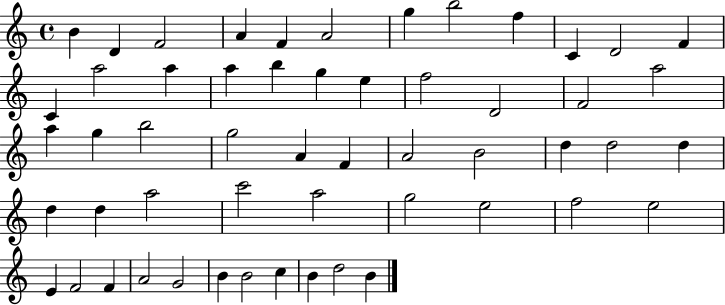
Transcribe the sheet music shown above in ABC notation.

X:1
T:
M:C
L:1/8
K:C
B2 D2 F4 | A2 F2 A4 | g2 b4 f2 | C2 D4 F2 |
C2 a4 a2 | a2 b2 g2 e2 | f4 D4 | F4 a4 |
a2 g2 b4 | g4 A2 F2 | A4 B4 | d2 d4 d2 |
d2 d2 a4 | c'4 a4 | g4 e4 | f4 e4 |
E2 F4 F2 | A4 G4 | B2 B4 c2 | B2 d4 B2 |]